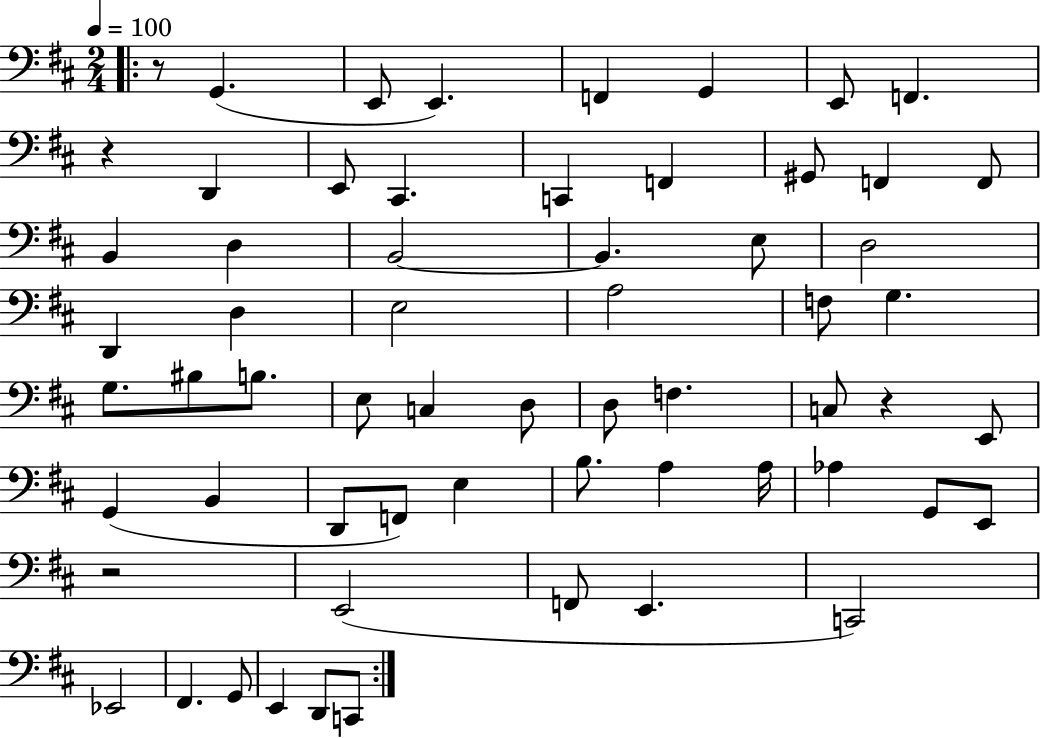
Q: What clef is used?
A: bass